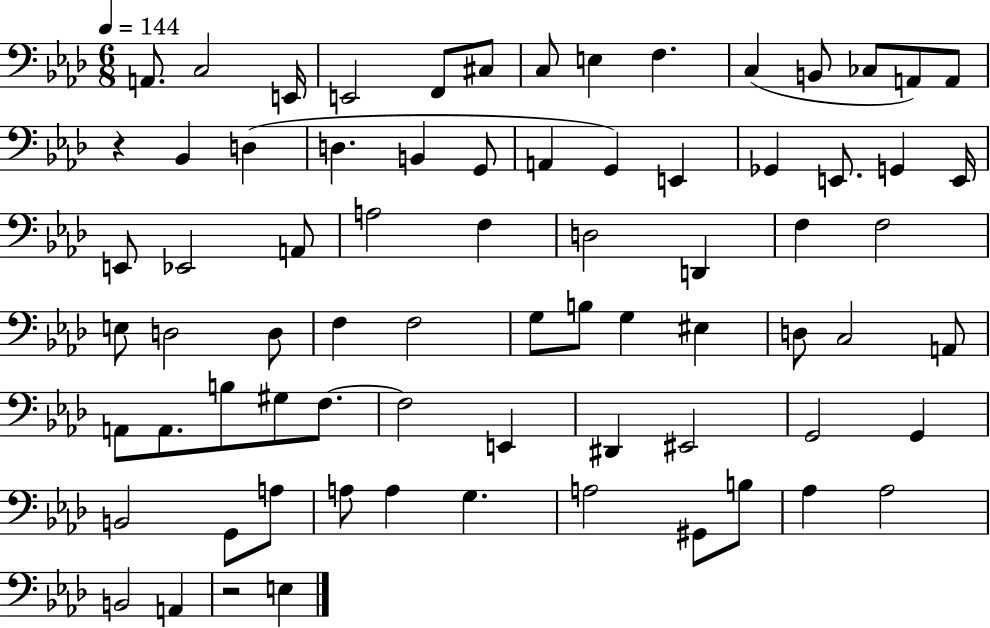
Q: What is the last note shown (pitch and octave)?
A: E3